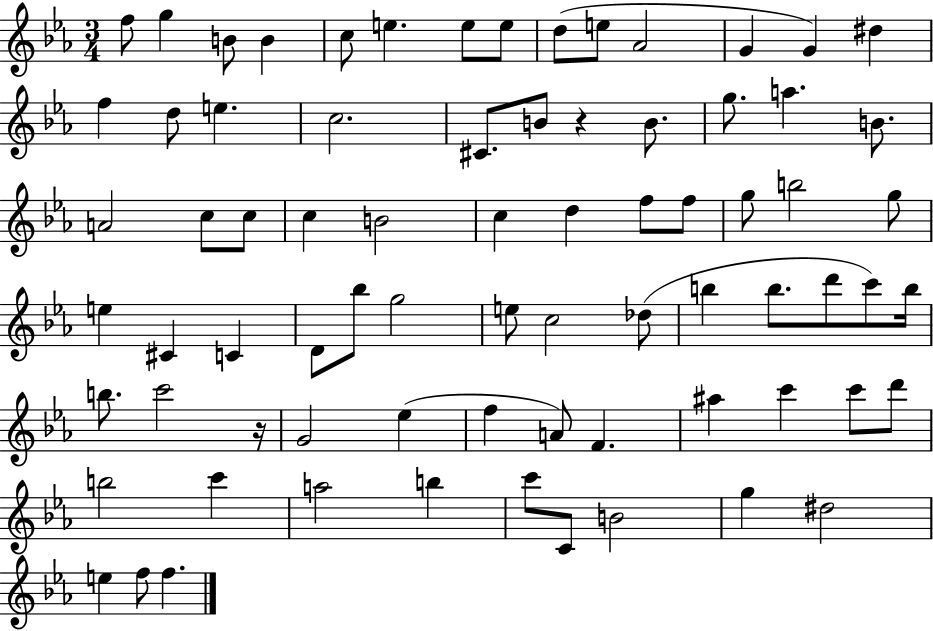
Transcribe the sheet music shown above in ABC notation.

X:1
T:
M:3/4
L:1/8
K:Eb
f g2 =B =B2 | c =e3 =e =e | (d =e A4 | G2 G2) ^d2 |
f2 d =e3 | c6 | ^C3/2 =B z2 =B3/2 | g3/2 =a3 =B3/2 |
=A4 c c | c2 =B4 | c2 d2 f f | g =b4 g |
=e2 ^C2 =C2 | D b g4 | =e c4 (_d | =b2 =b3/2 d' c') =b/2 |
=b3/2 c'4 z/2 | G4 (e2 | f2 =A) F3 | ^a2 c'2 c' d' |
=b4 c'2 | =a4 =b2 | c' C =B4 | g2 ^d4 |
=e2 f f3 |]